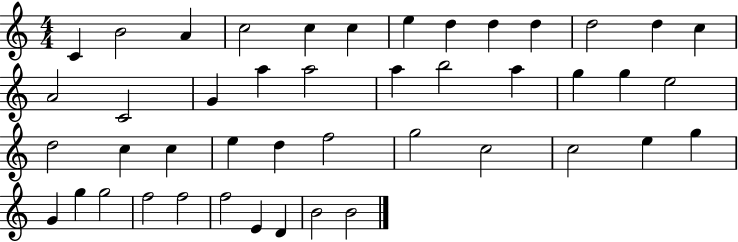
C4/q B4/h A4/q C5/h C5/q C5/q E5/q D5/q D5/q D5/q D5/h D5/q C5/q A4/h C4/h G4/q A5/q A5/h A5/q B5/h A5/q G5/q G5/q E5/h D5/h C5/q C5/q E5/q D5/q F5/h G5/h C5/h C5/h E5/q G5/q G4/q G5/q G5/h F5/h F5/h F5/h E4/q D4/q B4/h B4/h